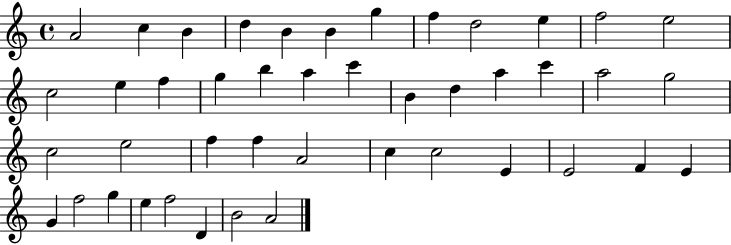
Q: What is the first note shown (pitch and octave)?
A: A4